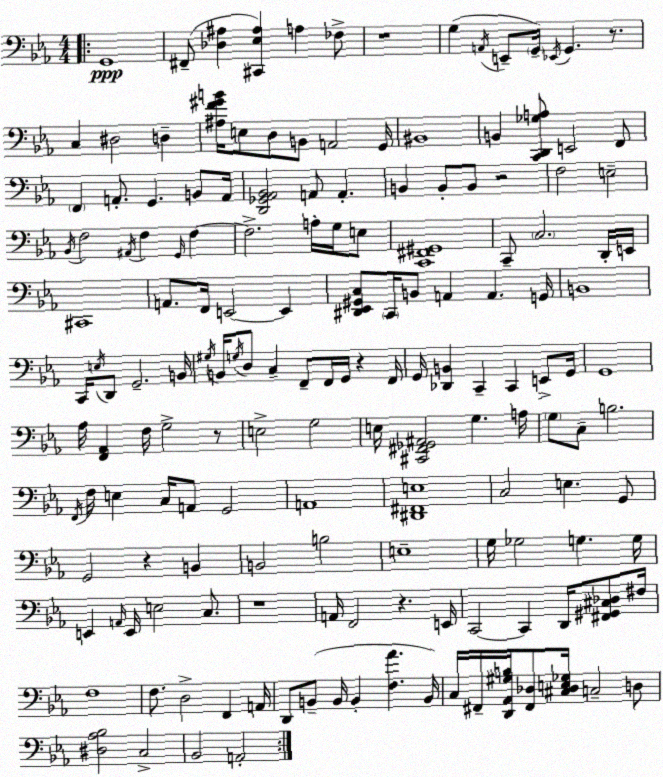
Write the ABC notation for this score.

X:1
T:
M:4/4
L:1/8
K:Eb clef=bass
|: !ppp!G,,8 | (!tenuto!^F,, [_D,^A,]2 [^C,,E,^A,]2) =A,2 !accent!_F, | z8 | (G,2 {/=A,,/2} !tenuto!=E,, !tenuto!G,,/2) {/_E,,/2} G,,3 z3/2 |
C,2 ^D,4 !tenuto!=D,2 | [^A,F^G=B]/2 =E, D, =B,, =A,,4 =G,,/2 | ^B,,8 | =B,,2 [C,,D,,_G,=A,] =E,,4 F,, |
F,,2 .=A,,3/2 G,,3 =B,, =A,,/2 | [D,,_G,,A,,B,,]4 =A,, .=A,,3 | =B,,2 .=B,, =B,, z4 | F,4 !tenuto!=E,4 |
{/B,,/2} F,4 {/^A,,/2} F,2 {G,,/2} F,2- | !accent!F,6 .=A,/2 G,/2 =E, | [C,,^F,,^G,,]8 | !tenuto!C,, C,6 .D,,/2 =E,,/2 |
^C,,8 | =A,,3/2 F,,/2 =E,,4- =E,,2 | [^D,,E,,^G,,C,] C,,/2 =B,, =A,,2 =A,,3 =G,,/2 | =B,,8 |
C,,/2 {/=E,/2} D,, !tenuto!G,,6 =B,,/2 | {/^G,/2} =B,,/2 {/=G,/2} D, !tenuto!C,2 !tenuto!F,, F,,/2 =G,,/2 z2 F,,/2 | G,,/2 [_D,,=B,,]2 !tenuto!C,,2 C,,2 !accent!=E,, G,,/2 | G,,8 |
A,/2 [F,,A,,]2 F,/2 !accent!G,4 z | !accent!=E,4 G,4 | =E,/2 [^C,,^F,,_G,,^A,,]4 =G,3 =A,/2 | G, !tenuto!C, =B,6 |
{/F,,/2} F,/2 =E,2 C,/2 =A,, G,,4 | =A,,8 | [^D,,^F,,=E,]8 | C,4 =E,3 G,, |
G,,4 z2 =B,,2 | =B,,4 =B,4 | !tenuto!=E,8 | G,/2 _G,4 =G,3 =G,/2 |
=E,,2 {=A,,/2} =E,,/2 =E,4 C,3/2 | z8 | =A,,/2 F,,4 z3 =E,,/2 | C,,4- C,,2 D,,/2 [^F,,^G,,^C,_D,] ^F,/2 |
F,8 | F,3/2 !accent!D,4 F,,2 =A,,/2 | D,, (!tenuto!=B,, =B,,/2 .=B,,2 [F,A]3 =B,,/2) | C,/2 !tenuto!^F,,/2 [D,,A,,^G,=B,]/2 [^F,,_D,] [^C,_D,=E,_G,]/2 !tenuto!=C,4 =D, |
[^D,A,B,]4 !accent!C,4 | B,,4 .=A,,4 :|